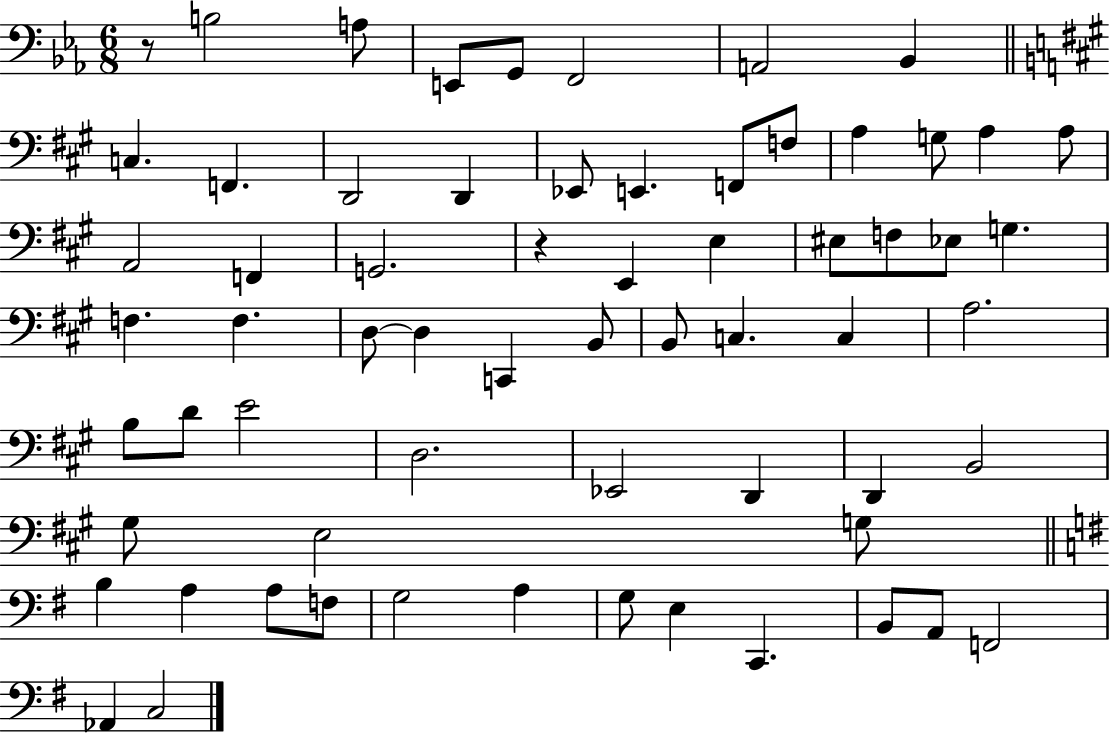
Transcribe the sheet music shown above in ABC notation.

X:1
T:
M:6/8
L:1/8
K:Eb clef=bass
z =B,4 =A, | =E,, G,, F,,4 | =A,,4 B,,2 ||
K:A clef=bass
=C,3 =F,,3 | D,,4 D,,2 | _E,, =E,,3 =F,, =F, | A,2 =G, A,2 A, |
A,,4 =F,,2 | =G,,6 | z2 E,,2 E,2 | ^E, =F, _E, =G,3 |
=F,3 =F,3 | D,- D,2 =C,,2 B,, | B,, =C,3 =C,2 | A,6 |
B, D E4 | D,6 | _E,,4 D,,2 | D,,2 B,,4 |
G, E,4 =G, ||
K:G clef=bass
B,2 A,2 A, =F, | G,4 A,2 | G, E,2 C,,3 | B,, A,, =F,,4 |
_A,,2 C,4 |]